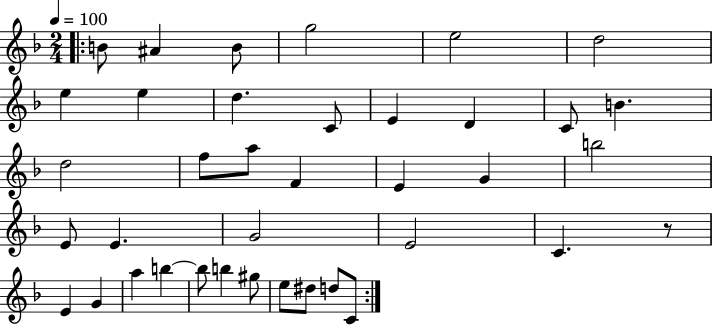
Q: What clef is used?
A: treble